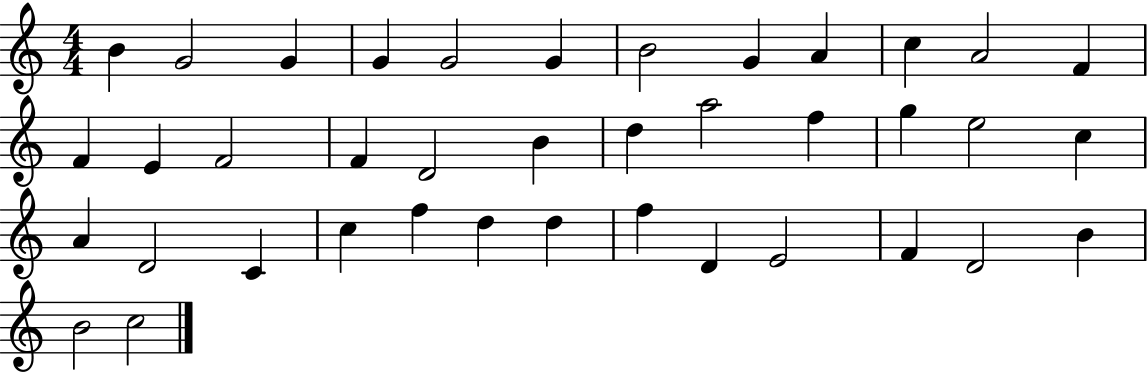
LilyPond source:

{
  \clef treble
  \numericTimeSignature
  \time 4/4
  \key c \major
  b'4 g'2 g'4 | g'4 g'2 g'4 | b'2 g'4 a'4 | c''4 a'2 f'4 | \break f'4 e'4 f'2 | f'4 d'2 b'4 | d''4 a''2 f''4 | g''4 e''2 c''4 | \break a'4 d'2 c'4 | c''4 f''4 d''4 d''4 | f''4 d'4 e'2 | f'4 d'2 b'4 | \break b'2 c''2 | \bar "|."
}